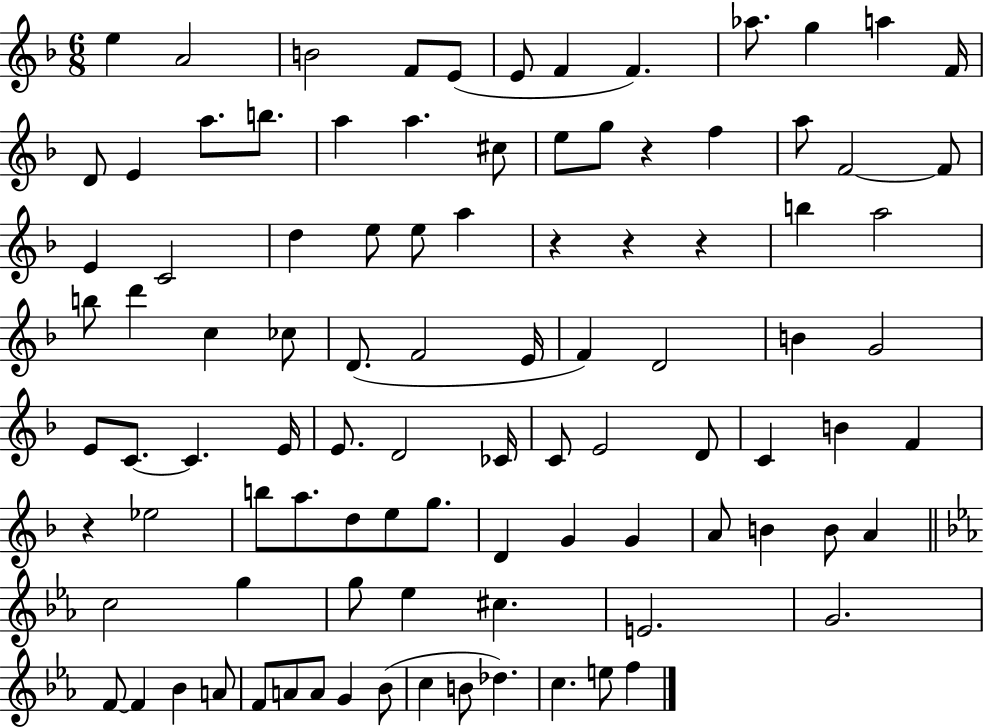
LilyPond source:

{
  \clef treble
  \numericTimeSignature
  \time 6/8
  \key f \major
  e''4 a'2 | b'2 f'8 e'8( | e'8 f'4 f'4.) | aes''8. g''4 a''4 f'16 | \break d'8 e'4 a''8. b''8. | a''4 a''4. cis''8 | e''8 g''8 r4 f''4 | a''8 f'2~ f'8 | \break e'4 c'2 | d''4 e''8 e''8 a''4 | r4 r4 r4 | b''4 a''2 | \break b''8 d'''4 c''4 ces''8 | d'8.( f'2 e'16 | f'4) d'2 | b'4 g'2 | \break e'8 c'8.~ c'4. e'16 | e'8. d'2 ces'16 | c'8 e'2 d'8 | c'4 b'4 f'4 | \break r4 ees''2 | b''8 a''8. d''8 e''8 g''8. | d'4 g'4 g'4 | a'8 b'4 b'8 a'4 | \break \bar "||" \break \key c \minor c''2 g''4 | g''8 ees''4 cis''4. | e'2. | g'2. | \break f'8~ f'4 bes'4 a'8 | f'8 a'8 a'8 g'4 bes'8( | c''4 b'8 des''4.) | c''4. e''8 f''4 | \break \bar "|."
}